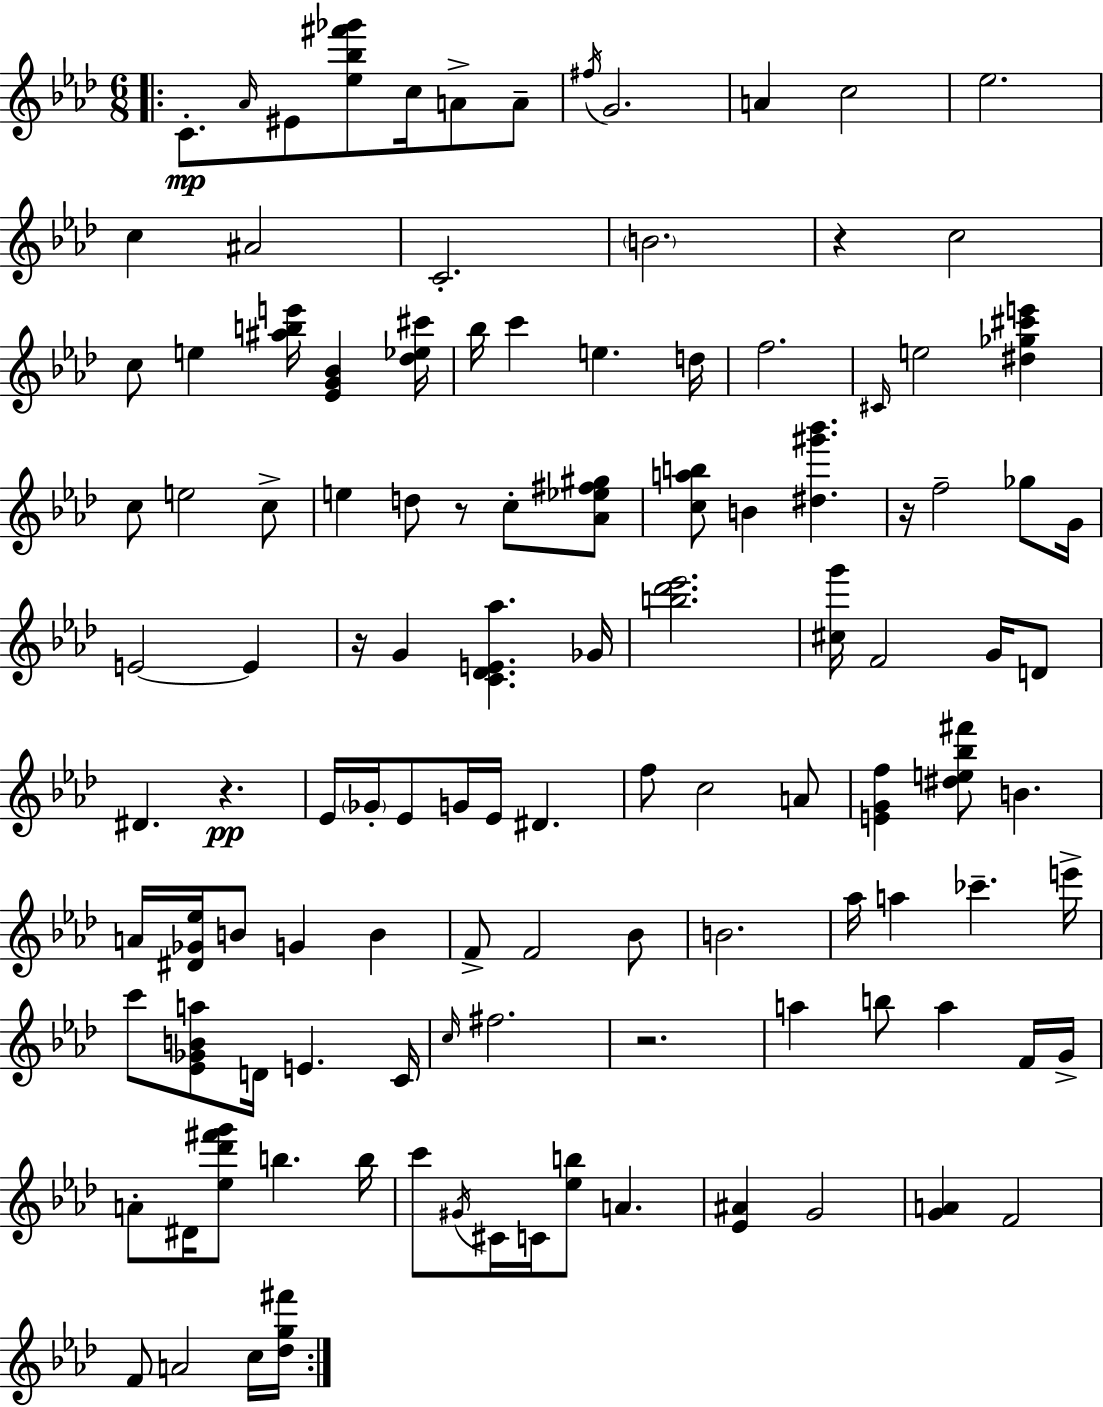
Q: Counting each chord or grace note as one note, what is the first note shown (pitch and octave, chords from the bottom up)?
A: C4